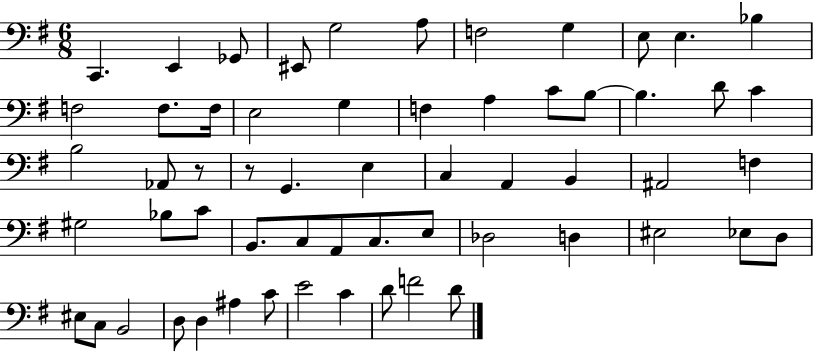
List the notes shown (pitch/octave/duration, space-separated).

C2/q. E2/q Gb2/e E#2/e G3/h A3/e F3/h G3/q E3/e E3/q. Bb3/q F3/h F3/e. F3/s E3/h G3/q F3/q A3/q C4/e B3/e B3/q. D4/e C4/q B3/h Ab2/e R/e R/e G2/q. E3/q C3/q A2/q B2/q A#2/h F3/q G#3/h Bb3/e C4/e B2/e. C3/e A2/e C3/e. E3/e Db3/h D3/q E#3/h Eb3/e D3/e E#3/e C3/e B2/h D3/e D3/q A#3/q C4/e E4/h C4/q D4/e F4/h D4/e